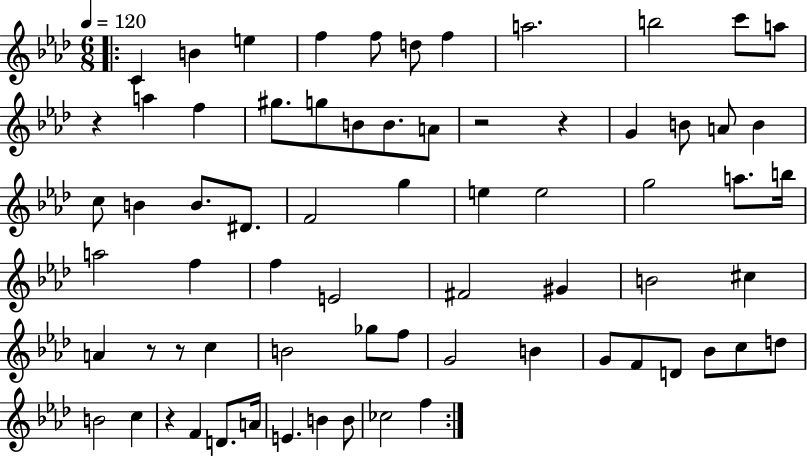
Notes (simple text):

C4/q B4/q E5/q F5/q F5/e D5/e F5/q A5/h. B5/h C6/e A5/e R/q A5/q F5/q G#5/e. G5/e B4/e B4/e. A4/e R/h R/q G4/q B4/e A4/e B4/q C5/e B4/q B4/e. D#4/e. F4/h G5/q E5/q E5/h G5/h A5/e. B5/s A5/h F5/q F5/q E4/h F#4/h G#4/q B4/h C#5/q A4/q R/e R/e C5/q B4/h Gb5/e F5/e G4/h B4/q G4/e F4/e D4/e Bb4/e C5/e D5/e B4/h C5/q R/q F4/q D4/e. A4/s E4/q. B4/q B4/e Cb5/h F5/q